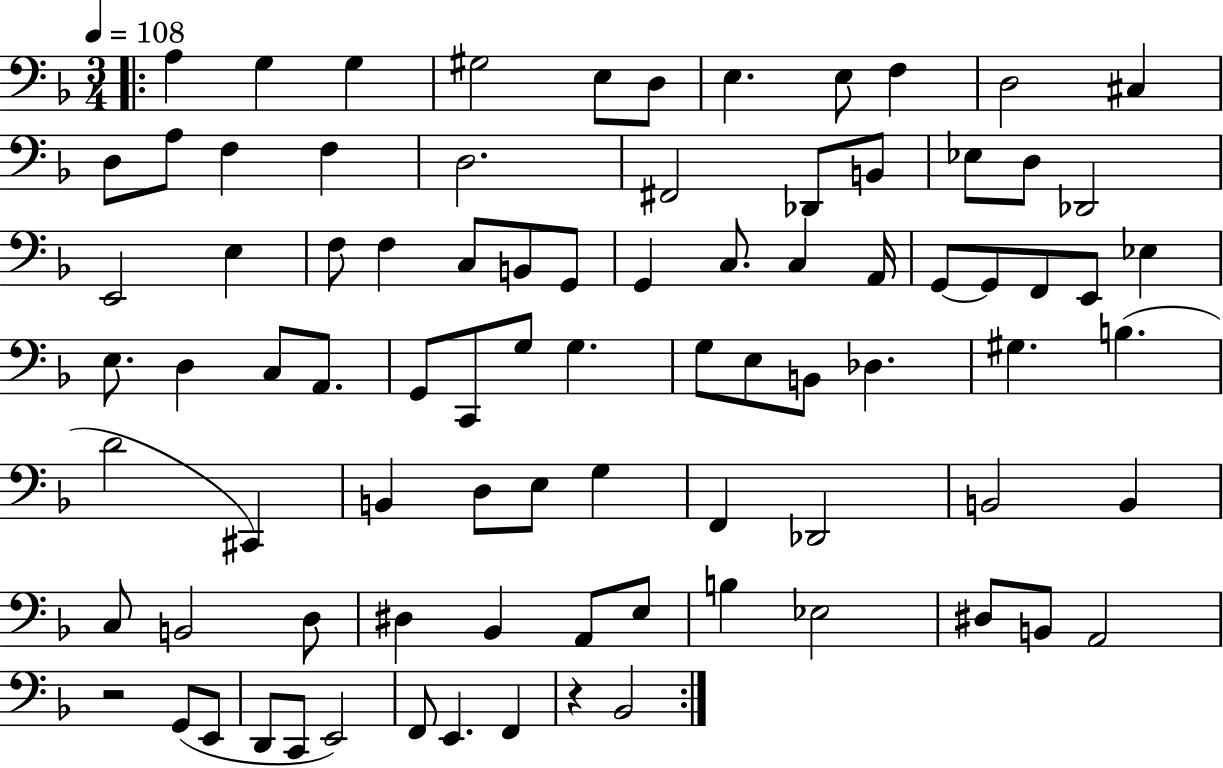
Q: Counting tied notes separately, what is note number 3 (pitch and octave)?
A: G3